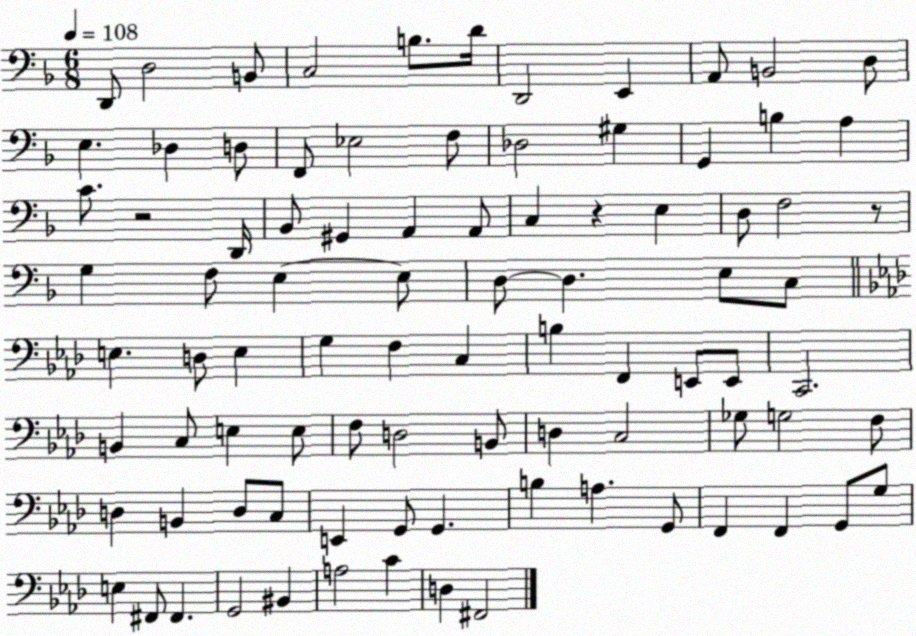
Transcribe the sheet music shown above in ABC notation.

X:1
T:
M:6/8
L:1/8
Q:1/4=108
K:F clef=bass
D,, D,4 =B,, | C,4 =B,3/2 D/2 | D,,4 E,,2 | A,, =B,,4 D, |
E,3 _D,2 =D, | F,, _E,4 F, | _D,4 ^G,2 | G,,2 =B,2 A,2 |
C3/2 z4 D,,/2 | B,, ^G,,2 A,,2 A,, | C,2 z2 E,2 | D, F,4 z |
G,2 F, E,2- E, | D,- D,3 E, C, ||
K:Fm clef=bass
=E,3 =D, =E,2 | G,2 F,2 C,2 | =B,2 F,,2 =E,, =E,, | C,,6 |
=B,,2 C, =E,2 =E, | F, =D,4 =B,, | =D,2 C,4 | _G, =G,4 F, |
=D,2 =B,,2 =D, C, | =E,,2 G,, G,,3 | =B,2 =A,3 G,, | F,,2 F,,2 G,, G, |
=E,2 ^F,, ^F,,3 | G,,4 ^B,,2 | =A,4 C2 | =D,2 ^F,,4 |]